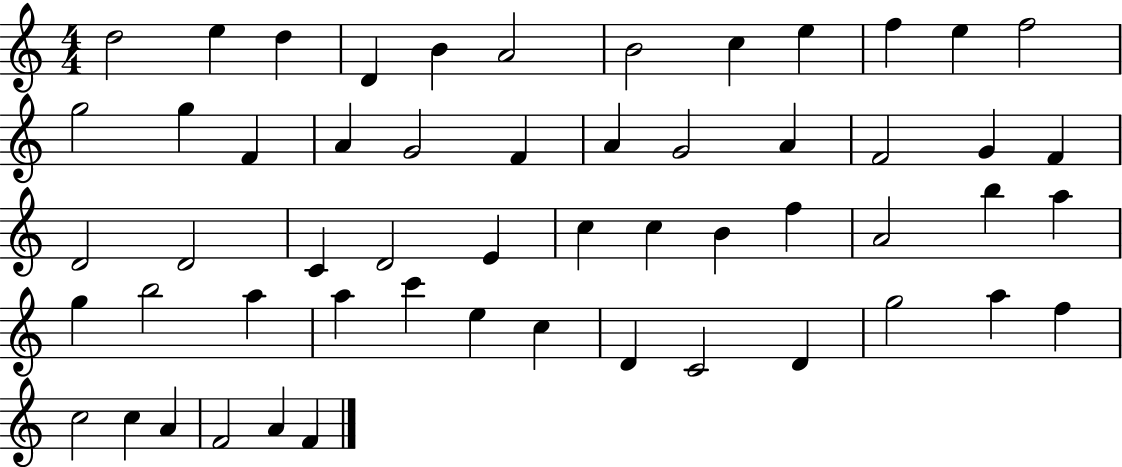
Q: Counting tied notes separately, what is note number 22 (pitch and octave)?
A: F4